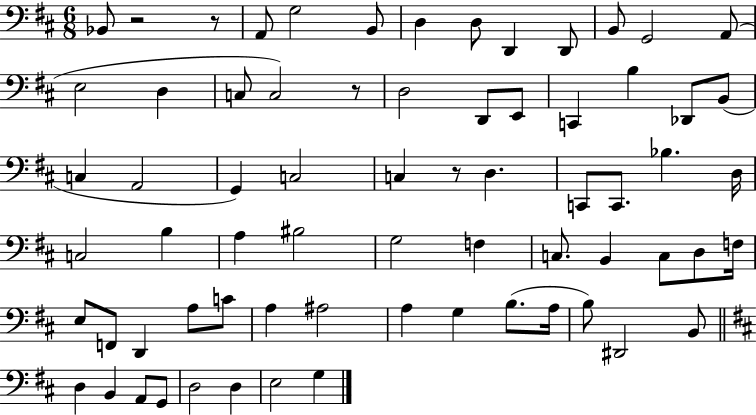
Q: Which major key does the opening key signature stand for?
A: D major